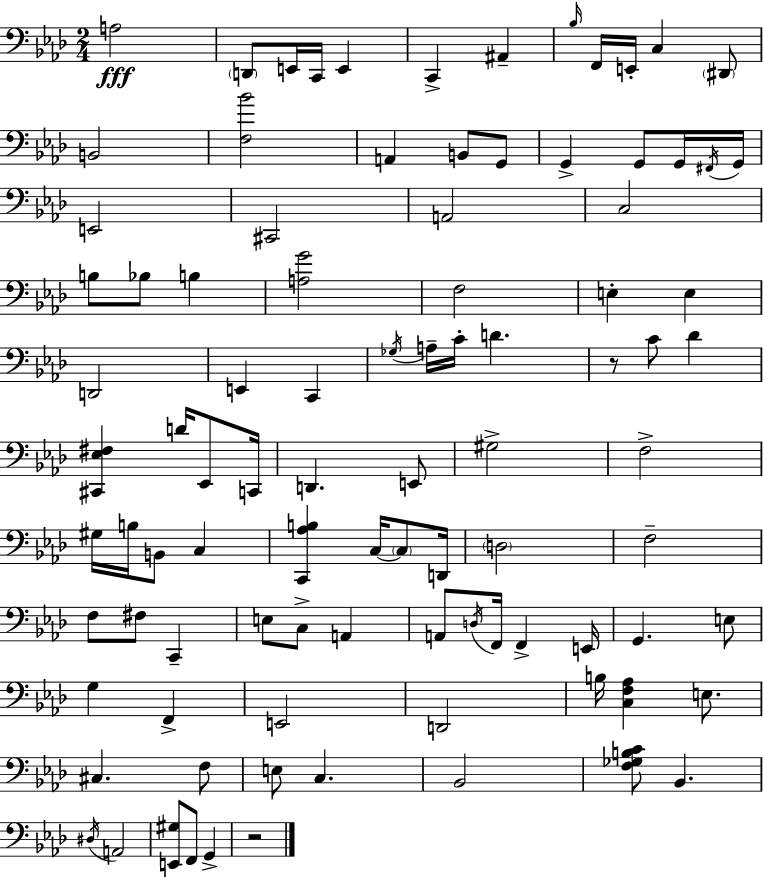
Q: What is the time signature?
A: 2/4